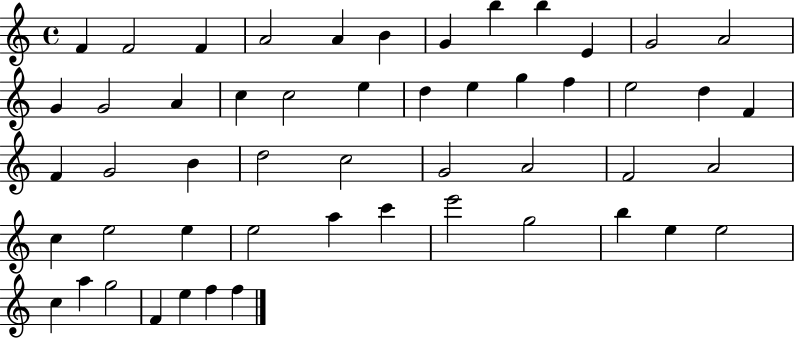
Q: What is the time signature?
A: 4/4